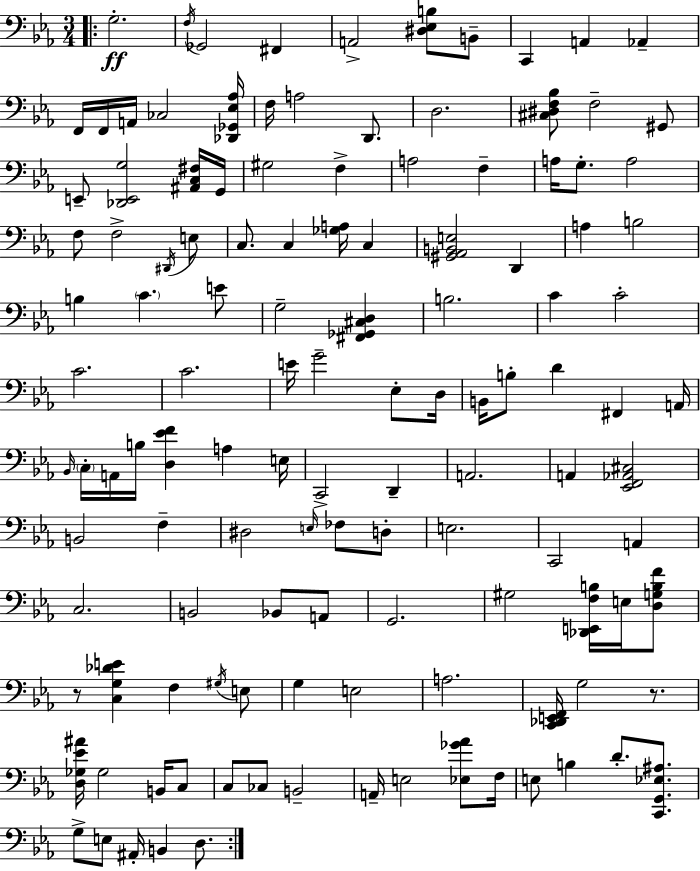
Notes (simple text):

G3/h. {F3/s} Gb2/h F#2/q A2/h [D#3,Eb3,B3]/e B2/e C2/q A2/q Ab2/q F2/s F2/s A2/s Cb3/h [Db2,Gb2,Eb3,Ab3]/s F3/s A3/h D2/e. D3/h. [C#3,D#3,F3,Bb3]/e F3/h G#2/e E2/e [Db2,E2,G3]/h [A#2,C3,F#3]/s G2/s G#3/h F3/q A3/h F3/q A3/s G3/e. A3/h F3/e F3/h {D#2/s} E3/e C3/e. C3/q [Gb3,A3]/s C3/q [G#2,Ab2,B2,E3]/h D2/q A3/q B3/h B3/q C4/q. E4/e G3/h [F#2,Gb2,C#3,D3]/q B3/h. C4/q C4/h C4/h. C4/h. E4/s G4/h Eb3/e D3/s B2/s B3/e D4/q F#2/q A2/s {Bb2/s} C3/s A2/s B3/s [D3,Eb4,F4]/q A3/q E3/s C2/h D2/q A2/h. A2/q [Eb2,F2,Ab2,C#3]/h B2/h F3/q D#3/h {E3/s} Fb3/e D3/e E3/h. C2/h A2/q C3/h. B2/h Bb2/e A2/e G2/h. G#3/h [Db2,E2,F3,B3]/s E3/s [D3,G3,B3,F4]/e R/e [C3,G3,Db4,E4]/q F3/q {G#3/s} E3/e G3/q E3/h A3/h. [C2,Db2,E2,F2]/s G3/h R/e. [D3,Gb3,Eb4,A#4]/s Gb3/h B2/s C3/e C3/e Cb3/e B2/h A2/s E3/h [Eb3,Gb4,Ab4]/e F3/s E3/e B3/q D4/e. [C2,G2,Eb3,A#3]/e. G3/e E3/e A#2/s B2/q D3/e.